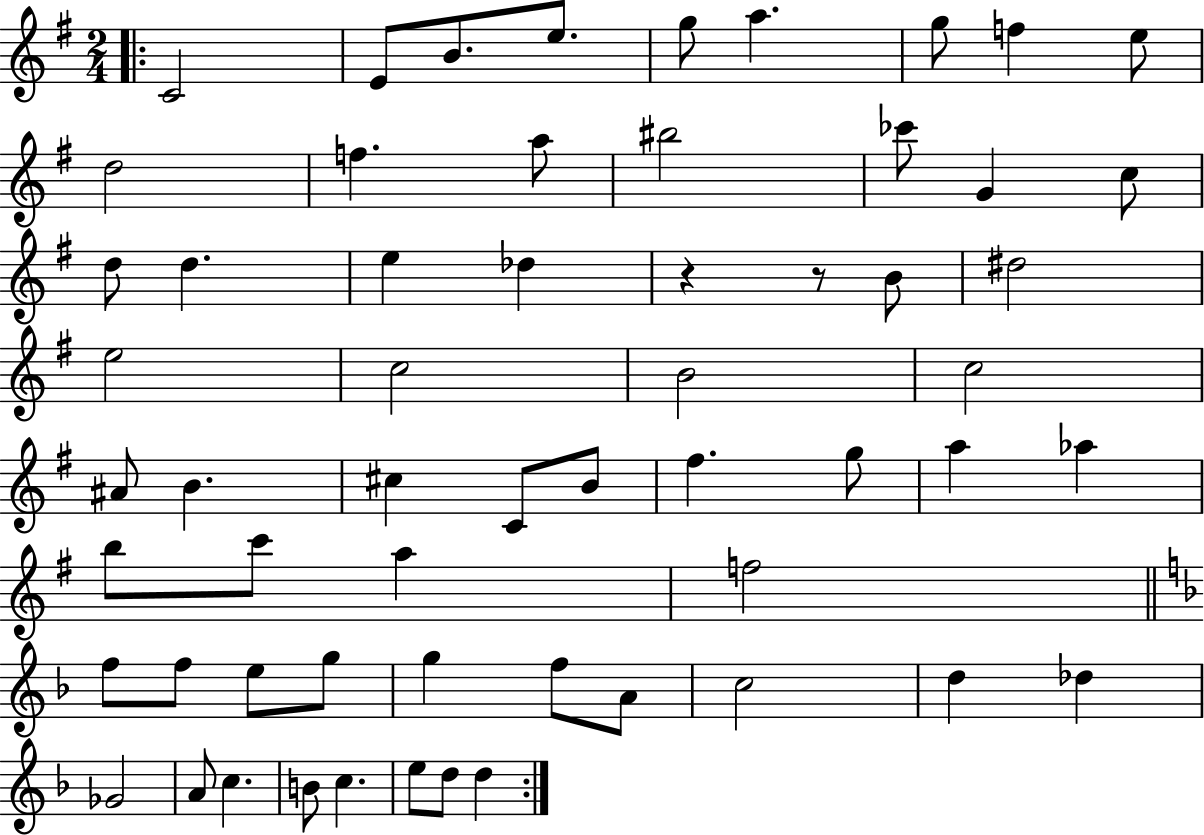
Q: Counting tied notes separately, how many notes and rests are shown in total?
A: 59